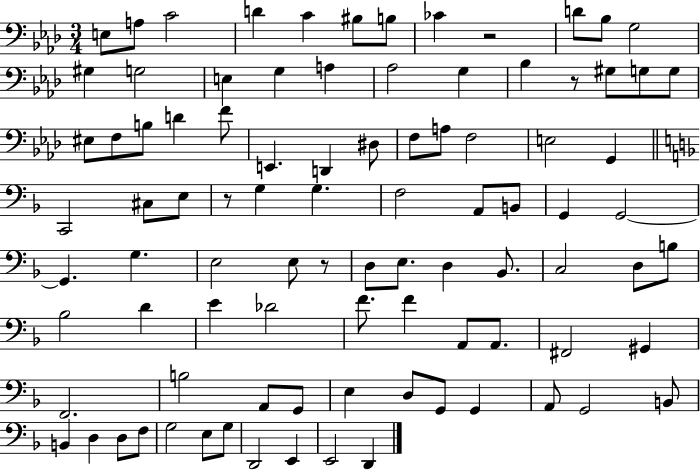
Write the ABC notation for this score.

X:1
T:
M:3/4
L:1/8
K:Ab clef=bass
=E, =A, C4 | =D2 C2 ^B, =B, | _C2 z4 | =D B, G,4 |
^G,2 =G,4 | =E,2 G,2 =A,2 | A,4 G,2 | B,2 z ^G, =G, =G, |
^E, F, =B, =D2 F | =E,,3 =D,,2 ^D, | F, =A, F,4 | =E,4 G,,2 ||
K:F clef=bass
C,,4 ^C, E, | z G,2 G,3 | F,4 A,, =B,, | G,,2 G,,4- |
G,,3 G,3 | E,4 E, z | D, E,3/2 D,2 B,,3/2 | C,4 D, =B, |
B,4 D2 | E2 _D4 | F3/2 F2 A,, A,,3/2 | ^F,,4 ^G,,2 |
F,,6 | =B,4 A,, G,, | E,2 D, G,, G,,2 | A,, G,,4 =B,, |
=B,,2 D,2 D, F, | G,4 E, G, | D,,4 E,,2 | E,,4 D,,2 |]